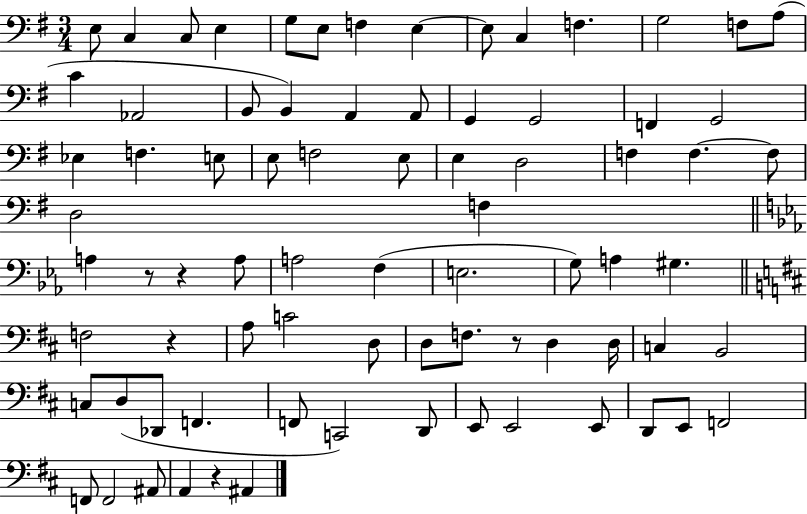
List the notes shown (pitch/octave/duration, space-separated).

E3/e C3/q C3/e E3/q G3/e E3/e F3/q E3/q E3/e C3/q F3/q. G3/h F3/e A3/e C4/q Ab2/h B2/e B2/q A2/q A2/e G2/q G2/h F2/q G2/h Eb3/q F3/q. E3/e E3/e F3/h E3/e E3/q D3/h F3/q F3/q. F3/e D3/h F3/q A3/q R/e R/q A3/e A3/h F3/q E3/h. G3/e A3/q G#3/q. F3/h R/q A3/e C4/h D3/e D3/e F3/e. R/e D3/q D3/s C3/q B2/h C3/e D3/e Db2/e F2/q. F2/e C2/h D2/e E2/e E2/h E2/e D2/e E2/e F2/h F2/e F2/h A#2/e A2/q R/q A#2/q